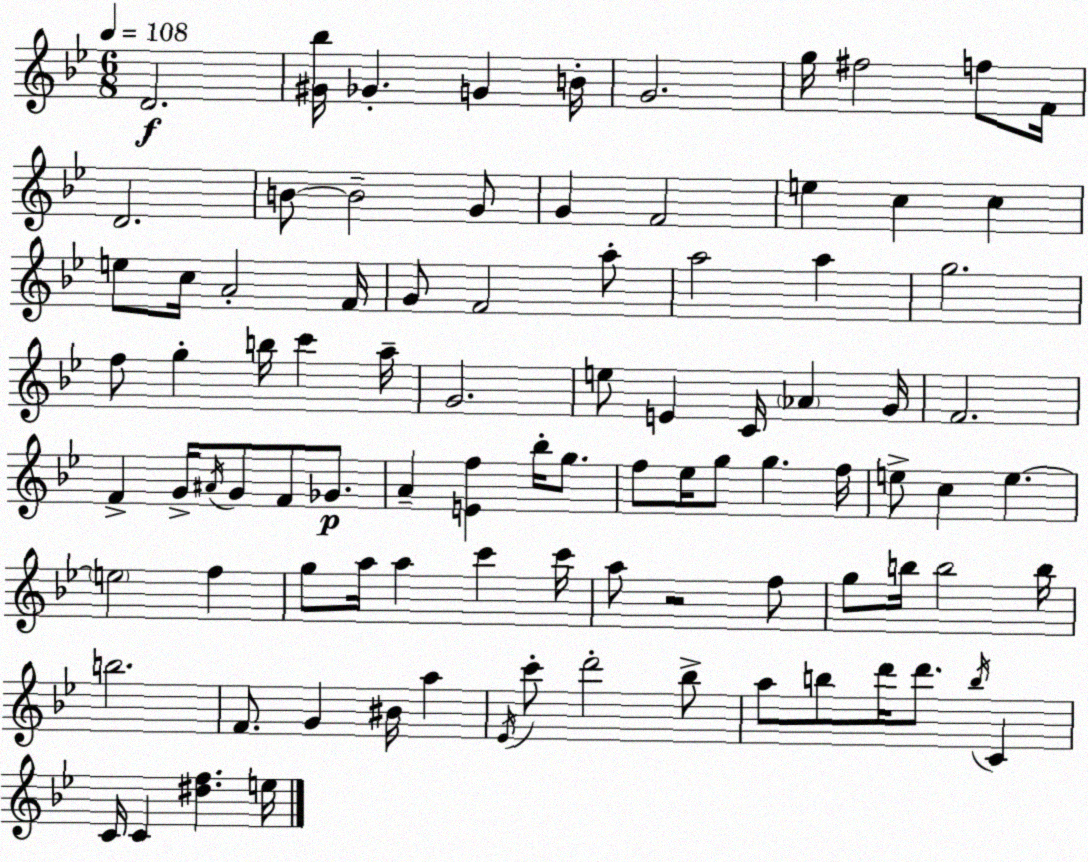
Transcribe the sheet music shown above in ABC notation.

X:1
T:
M:6/8
L:1/8
Q:1/4=108
K:Bb
!f!D6 | [^Gb]/2 ._G3 =G2 .=B/2 | G6 | g/2 ^f4 =f =F/2 |
D6 | =B- !tenuto!=B4 G | G2 F4 | =e2 c2 c2 |
=e c/2 .A4 F/2 | G F4 .a | a4 a2 | g6 |
f .g2 =b/2 c'2 !tenuto!a/2 | G6 | =e =E2 C/2 _A2 G/2 | F6 |
!accent!F2 !accent!G/2 {/^A/2} G F !p!_G3/2 | !tenuto!A2 [=Ef]2 .b/2 g3/2 | f e/2 g g3 f/2 | !accent!=e c2 =e3- |
=e4 f2 | g a/2 a2 c'2 c'/2 | a z4 f | g =b/2 =b4 =b/2 |
=b6 | F3/2 G2 ^B/2 a2 | {/E/2} .c' .d'4 !accent!b | a =b d'/2 d'3/2 {/=b/2} C2 |
C/2 C2 [^df]3 =e/2 |]